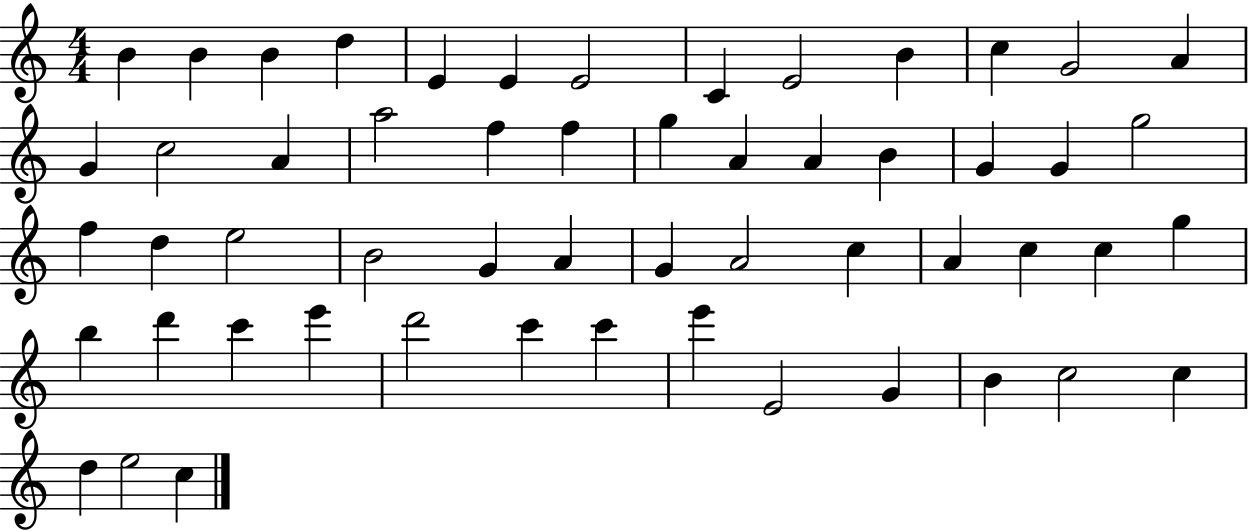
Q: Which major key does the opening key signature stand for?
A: C major